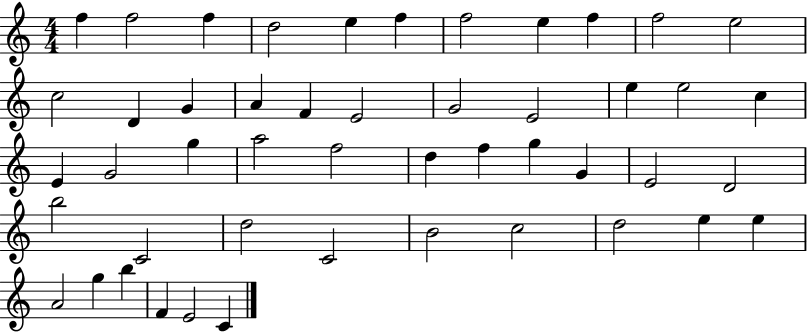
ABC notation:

X:1
T:
M:4/4
L:1/8
K:C
f2 f4 f2 | d4 e2 f2 | f4 e2 f2 | f4 e4 |
c4 D2 G2 | A2 F2 E4 | G4 E4 | e2 e4 c2 |
E2 G4 g2 | a4 f4 | d2 f2 g2 G2 | E4 D4 |
b4 C4 | d4 C4 | B4 c4 | d4 e2 e2 |
A4 g2 b2 | F2 E4 C2 |]